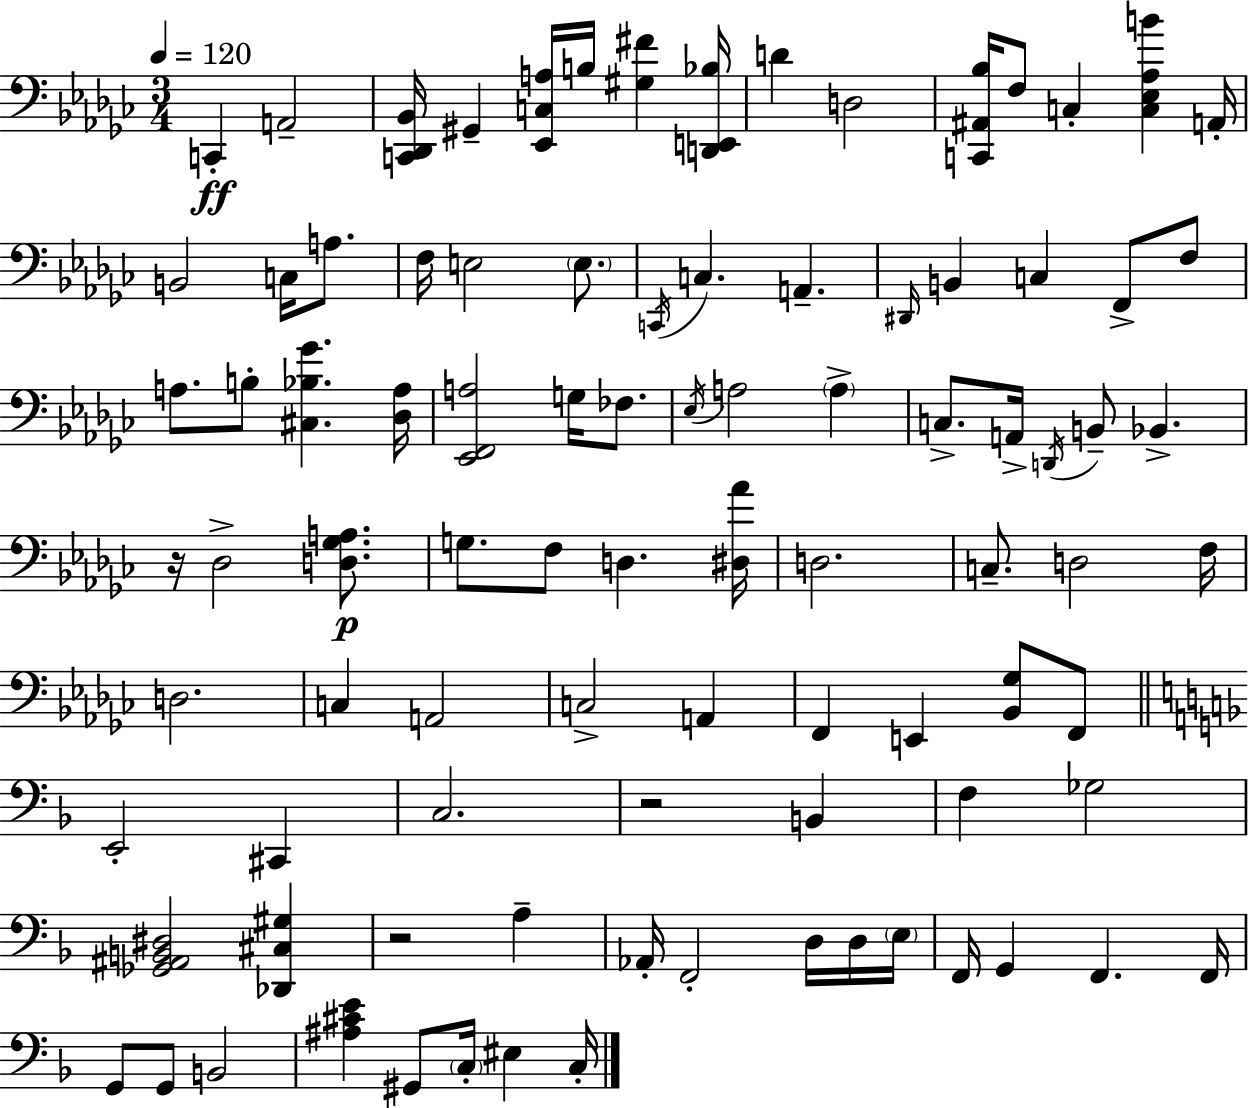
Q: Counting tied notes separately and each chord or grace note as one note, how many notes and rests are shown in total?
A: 92